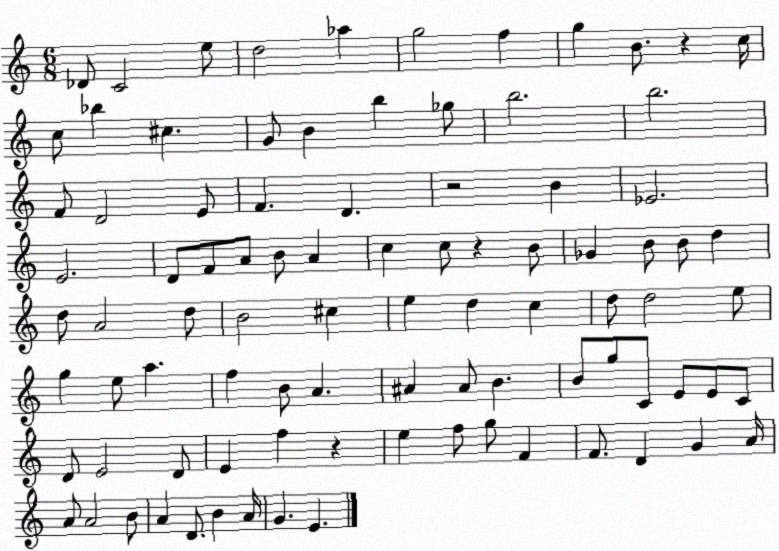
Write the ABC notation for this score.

X:1
T:
M:6/8
L:1/8
K:C
_D C4 e | d4 _a2 | g4 f2 | g2 B3/2 z2 c/2 |
c _b2 ^c3 | G B2 b2 _g | b6 | b6 |
F D4 E | F3 D3 | z4 B2 | _E6 |
E6 | D F A B A2 | c2 c z2 B | _G2 B B d2 |
d A4 d | B4 ^c2 | e2 d2 c2 | d d4 e |
g2 e a3 | f2 B A3 | ^A2 ^A B3 | B g C E E C |
D E4 D | E2 f2 z2 | e2 f g F2 | F3/2 D2 G2 A/2 |
A A4 B | A2 D3/2 B2 A/2 | G3 E3 |]